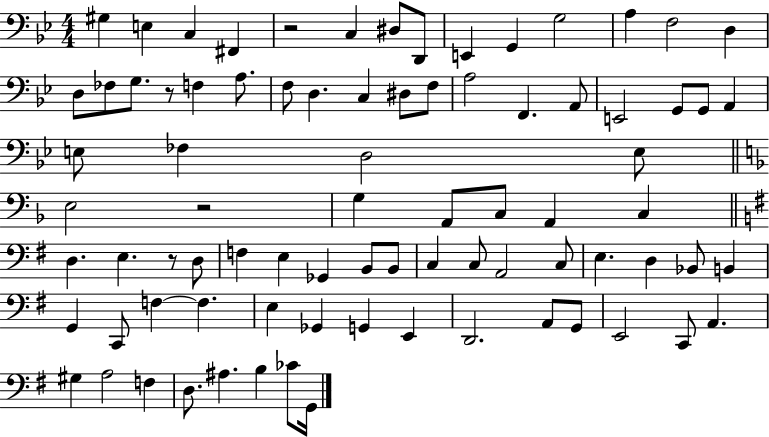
{
  \clef bass
  \numericTimeSignature
  \time 4/4
  \key bes \major
  gis4 e4 c4 fis,4 | r2 c4 dis8 d,8 | e,4 g,4 g2 | a4 f2 d4 | \break d8 fes8 g8. r8 f4 a8. | f8 d4. c4 dis8 f8 | a2 f,4. a,8 | e,2 g,8 g,8 a,4 | \break e8 fes4 d2 e8 | \bar "||" \break \key f \major e2 r2 | g4 a,8 c8 a,4 c4 | \bar "||" \break \key e \minor d4. e4. r8 d8 | f4 e4 ges,4 b,8 b,8 | c4 c8 a,2 c8 | e4. d4 bes,8 b,4 | \break g,4 c,8 f4~ f4. | e4 ges,4 g,4 e,4 | d,2. a,8 g,8 | e,2 c,8 a,4. | \break gis4 a2 f4 | d8. ais4. b4 ces'8 g,16 | \bar "|."
}